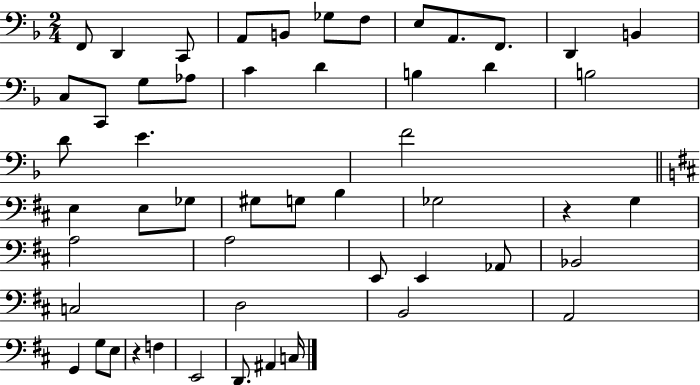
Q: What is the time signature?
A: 2/4